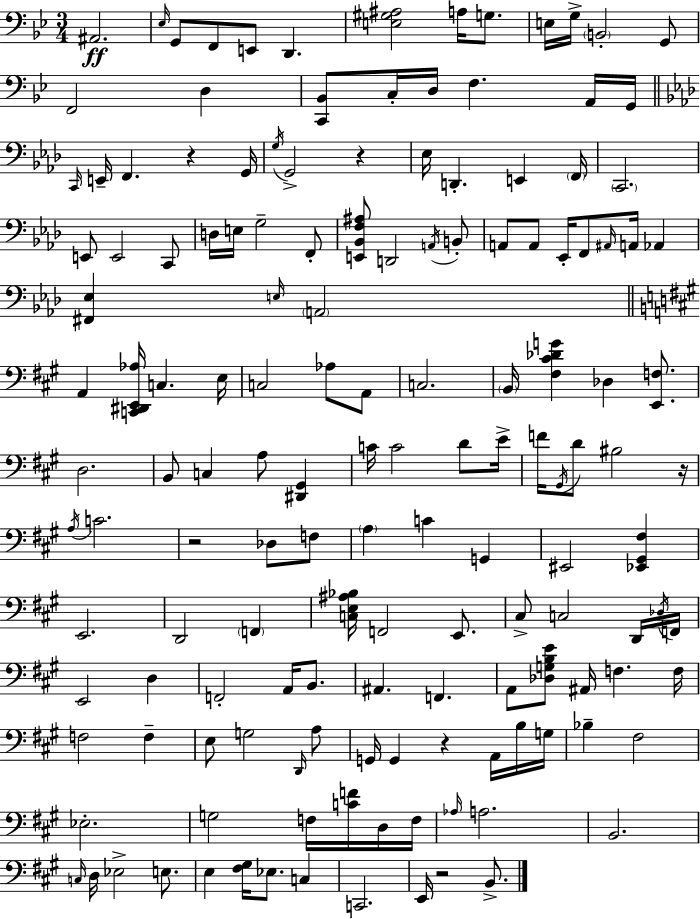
X:1
T:
M:3/4
L:1/8
K:Gm clef=bass
!ff!^A,,6 | {E,/2} G,, F,, =E,, D,,3 | [=E,^G,^A,]4 =A,/2 =G,3/2 | =E,/2 !accent!G,/2 .=B,,4 G,, |
F,,4 D,2 | [C,,B,,] .C,/2 D,/2 F,3 A,,/2 G,,/2 ||
K:Ab clef=bass
{C,,/2} !tenuto!=E,,/2 F,,3 z2 G,,/2 | {/G,/2} !accent!G,,4 z2 | E,/2 .=D,,3 =E,,2 F,,/2 | C,,6 |
=E,, =E,,4 C,, | =D,/2 =E,/2 !tenuto!G,4 .F,, | [=E,,B,,F,^A,] =D,,4 {/=A,,/2} .=B,, | =A,, =A,, .E,,/2 F,, {^A,,/2} =A,,/2 _A,,2 |
[^F,,E,]2 {=E,/2} =A,,4 ||
K:A clef=bass
A,,2 [=C,,^D,,E,,_A,]/2 =C,3 E,/2 | =C,4 _A, =A,, | =C,6 | B,,/2 [F,C_D=G]2 _D,2 [E,,=F,]3/2 |
D,6 | B,, =C,2 A, [^D,,G,,]2 | =C/2 =C4 D !accent!E/2 | =F/2 {/G,,/2} D ^B,4 z/2 |
{/A,/2} =C6 | z4 _D, =F, | A,2 =C2 =G,,2 | ^E,,4 [_E,,G,,F,]2 |
E,,6 | D,,4 =F,,2 | [=C,E,^A,_B,]/2 =F,,4 E,,3/2 | !accent!C, =C,4 D,,/2 {/_D,/2} =F,,/2 |
E,,4 D,2 | .=F,,4 A,,/2 B,,3/2 | ^A,,3 =F,,3 | A,, [_D,=G,B,E] ^A,,/2 =F,3 =F,/2 |
=F,4 !tenuto!=F,2 | E, =G,4 {D,,/2} A, | =G,,/2 =G,,2 z2 A,,/2 B,/2 =G,/2 | !tenuto!_B,2 F,4 |
._E,6 | =G,4 =F,/2 [=C=F]/2 D,/2 =F,/2 | {_A,/2} =A,6 | B,,6 |
{=C,/2} D,/2 !accent!_E,4 =E,3/2 | E,2 [F,G,]/2 _E,3/2 =C,2 | =C,,6 | E,,/2 z4 !accent!B,,3/2 |]